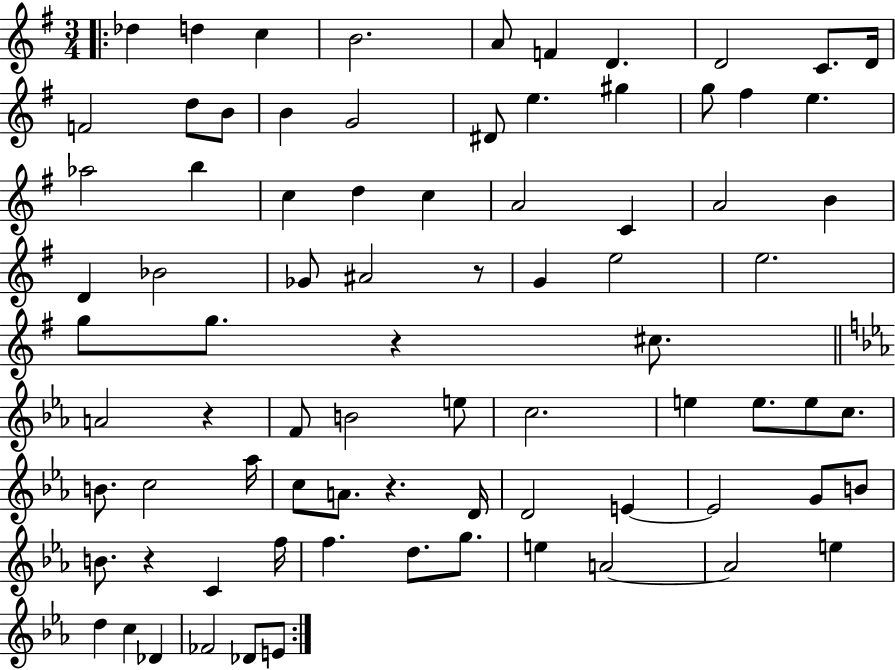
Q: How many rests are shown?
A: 5